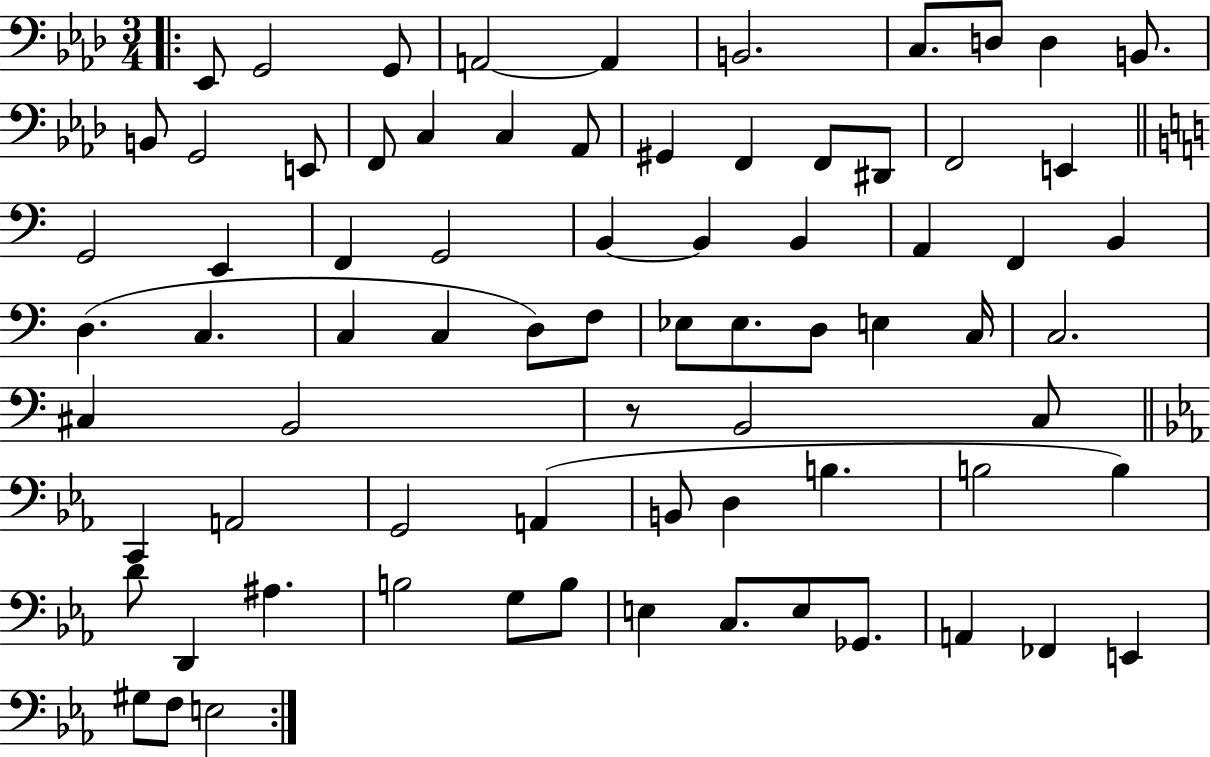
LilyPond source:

{
  \clef bass
  \numericTimeSignature
  \time 3/4
  \key aes \major
  \repeat volta 2 { \bar ".|:" ees,8 g,2 g,8 | a,2~ a,4 | b,2. | c8. d8 d4 b,8. | \break b,8 g,2 e,8 | f,8 c4 c4 aes,8 | gis,4 f,4 f,8 dis,8 | f,2 e,4 | \break \bar "||" \break \key c \major g,2 e,4 | f,4 g,2 | b,4~ b,4 b,4 | a,4 f,4 b,4 | \break d4.( c4. | c4 c4 d8) f8 | ees8 ees8. d8 e4 c16 | c2. | \break cis4 b,2 | r8 b,2 c8 | \bar "||" \break \key c \minor c,4 a,2 | g,2 a,4( | b,8 d4 b4. | b2 b4) | \break d'8 d,4 ais4. | b2 g8 b8 | e4 c8. e8 ges,8. | a,4 fes,4 e,4 | \break gis8 f8 e2 | }
}